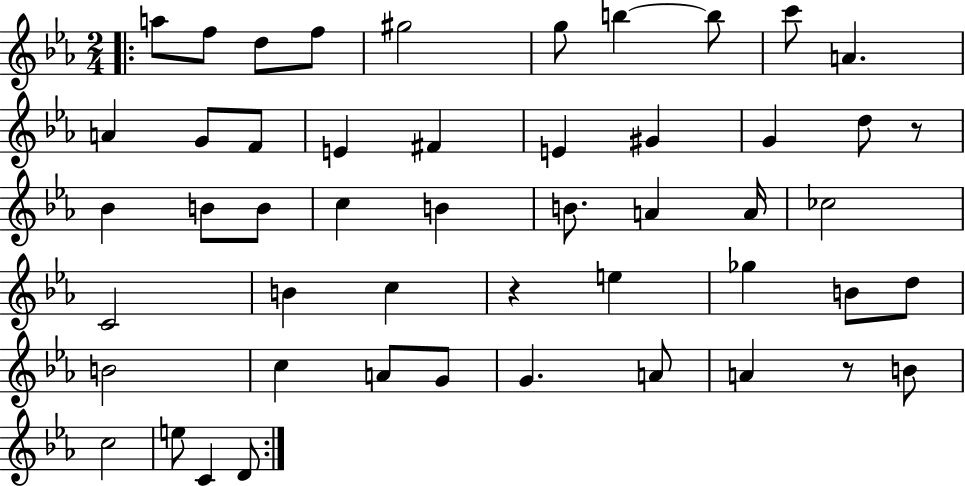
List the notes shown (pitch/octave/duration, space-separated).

A5/e F5/e D5/e F5/e G#5/h G5/e B5/q B5/e C6/e A4/q. A4/q G4/e F4/e E4/q F#4/q E4/q G#4/q G4/q D5/e R/e Bb4/q B4/e B4/e C5/q B4/q B4/e. A4/q A4/s Cb5/h C4/h B4/q C5/q R/q E5/q Gb5/q B4/e D5/e B4/h C5/q A4/e G4/e G4/q. A4/e A4/q R/e B4/e C5/h E5/e C4/q D4/e